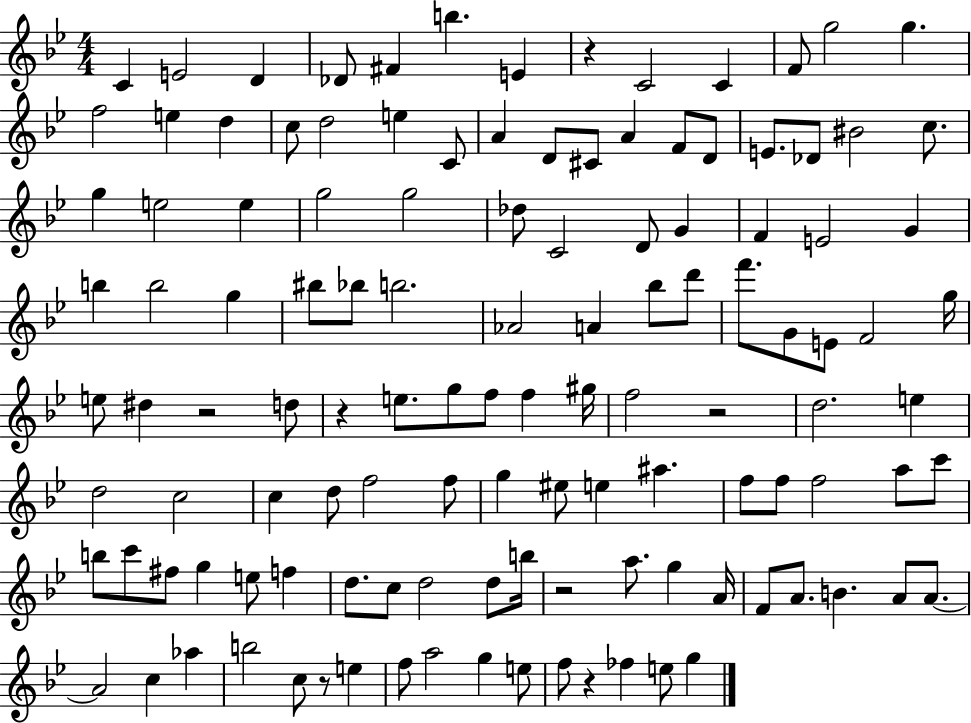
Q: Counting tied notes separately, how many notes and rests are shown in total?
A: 122